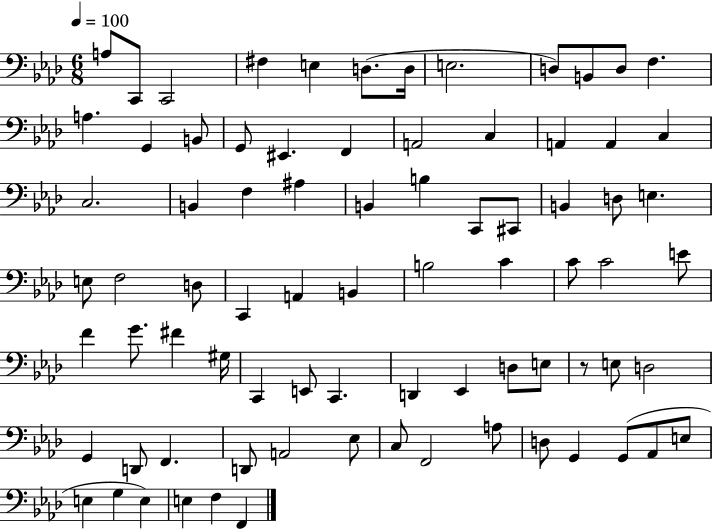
{
  \clef bass
  \numericTimeSignature
  \time 6/8
  \key aes \major
  \tempo 4 = 100
  a8 c,8 c,2 | fis4 e4 d8.( d16 | e2. | d8) b,8 d8 f4. | \break a4. g,4 b,8 | g,8 eis,4. f,4 | a,2 c4 | a,4 a,4 c4 | \break c2. | b,4 f4 ais4 | b,4 b4 c,8 cis,8 | b,4 d8 e4. | \break e8 f2 d8 | c,4 a,4 b,4 | b2 c'4 | c'8 c'2 e'8 | \break f'4 g'8. fis'4 gis16 | c,4 e,8 c,4. | d,4 ees,4 d8 e8 | r8 e8 d2 | \break g,4 d,8 f,4. | d,8 a,2 ees8 | c8 f,2 a8 | d8 g,4 g,8( aes,8 e8 | \break e4 g4 e4) | e4 f4 f,4 | \bar "|."
}